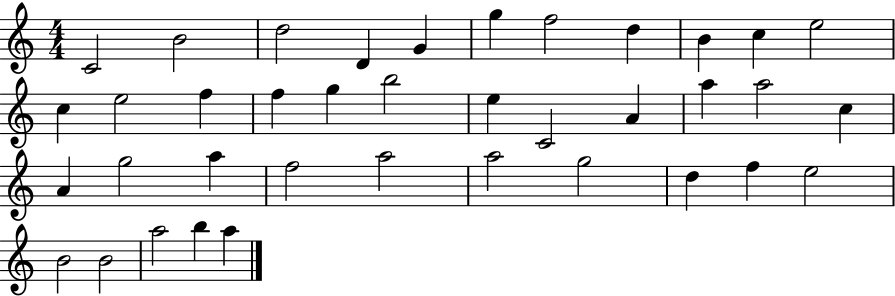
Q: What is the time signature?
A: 4/4